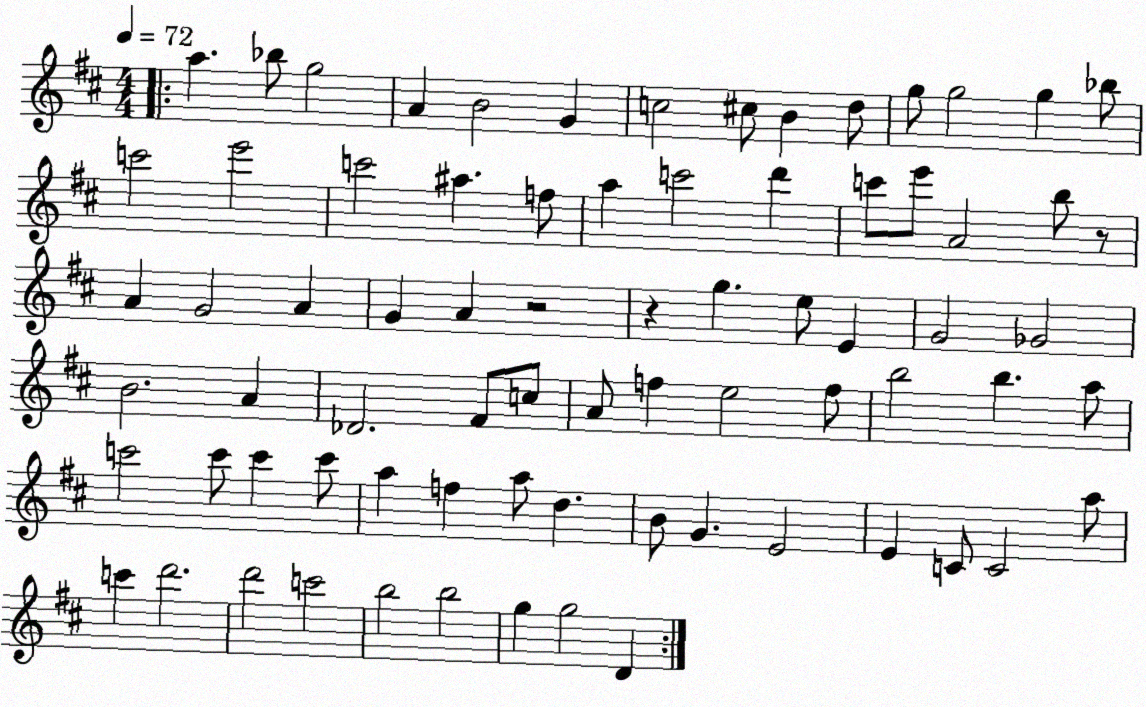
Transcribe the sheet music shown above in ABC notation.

X:1
T:
M:4/4
L:1/8
Q:1/4=72
K:D
|: a3 _b g4 | A2 B4 G2 | =c4 ^c B2 d | g g4 g2 _b |
=c'4 e'4 | =c'4 ^a3 =f | a2 =c'4 d'2 | =c' e' A4 b z |
A2 G4 A2 | G2 A2 z4 | z2 g3 e E2 | G4 _G4 |
B6 A2 | _D6 F =c | A =f2 e4 =f | b4 b3 a |
=c'4 =c' =c'2 =c' | a2 =f2 a d3 | B G3 E4 | E2 =C =C4 a |
=c'2 d'6 | d'4 =c'4 | b4 b4 | g2 g4 D2 :|